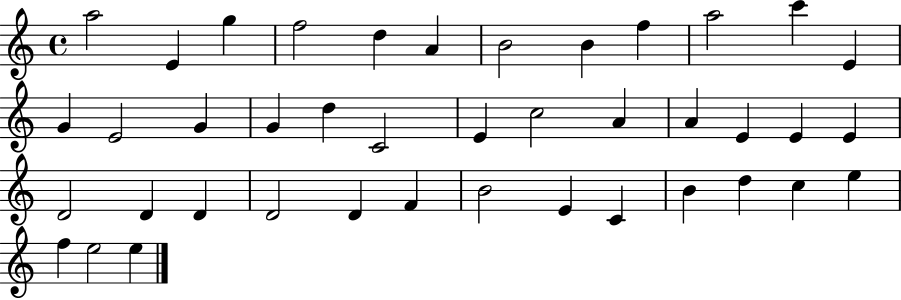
{
  \clef treble
  \time 4/4
  \defaultTimeSignature
  \key c \major
  a''2 e'4 g''4 | f''2 d''4 a'4 | b'2 b'4 f''4 | a''2 c'''4 e'4 | \break g'4 e'2 g'4 | g'4 d''4 c'2 | e'4 c''2 a'4 | a'4 e'4 e'4 e'4 | \break d'2 d'4 d'4 | d'2 d'4 f'4 | b'2 e'4 c'4 | b'4 d''4 c''4 e''4 | \break f''4 e''2 e''4 | \bar "|."
}